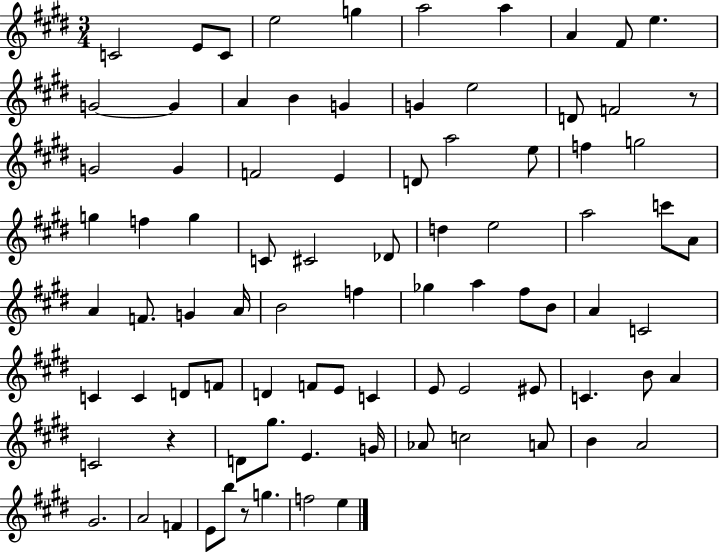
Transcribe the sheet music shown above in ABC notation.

X:1
T:
M:3/4
L:1/8
K:E
=C4 E =C | e4 =g2 | a4 a2 | A2 F e3 |
=G4- =G2 | A2 B2 =G2 | =G2 e4 | =D =F4 z |
=G4 =G2 | =F4 E2 | =D a4 e | =f2 =g4 |
=g2 =f2 =g2 | =C ^C4 _D | =d2 e4 | a4 =c' A |
A2 =F3/2 =G2 A/2 | B4 =f2 | _g2 a2 f B | A2 =C4 |
=C2 =C2 =D =F | =D2 =F E =C2 | E E4 ^E | =C3 B A2 |
=C4 z2 | =D g3/2 E3 =G/2 | _A =c4 =A | B2 A4 |
G6 | A4 =F2 | E b z =g3 | =f4 e2 |]